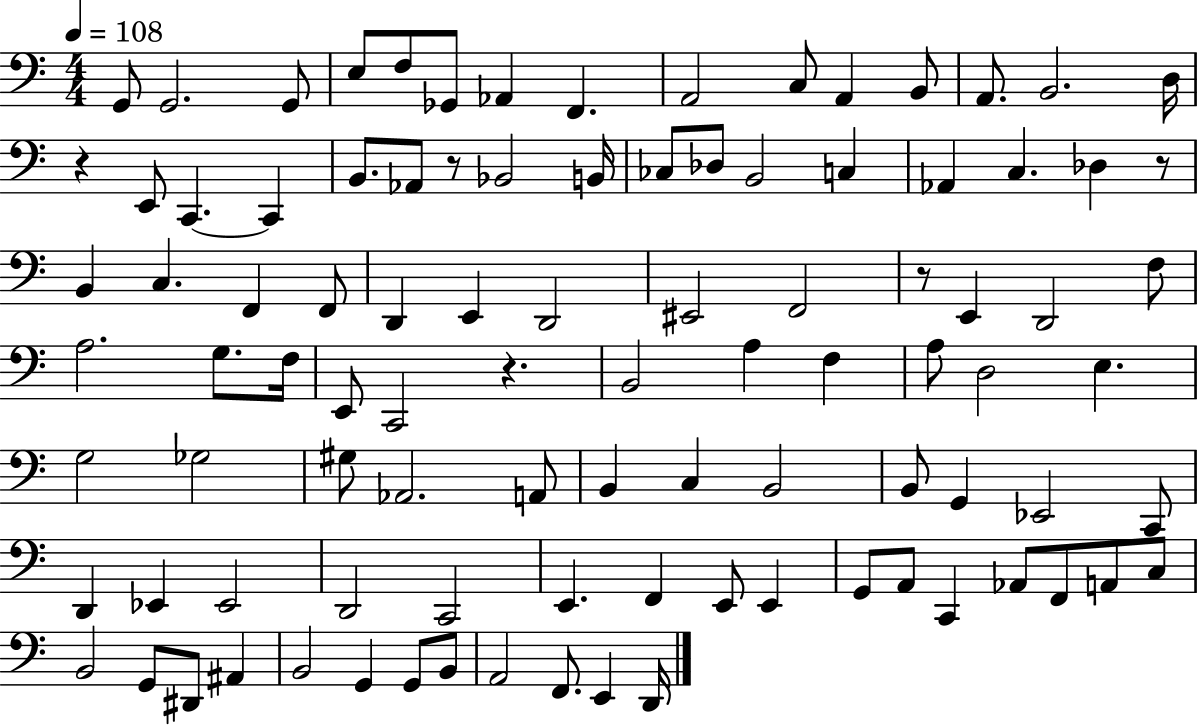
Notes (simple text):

G2/e G2/h. G2/e E3/e F3/e Gb2/e Ab2/q F2/q. A2/h C3/e A2/q B2/e A2/e. B2/h. D3/s R/q E2/e C2/q. C2/q B2/e. Ab2/e R/e Bb2/h B2/s Cb3/e Db3/e B2/h C3/q Ab2/q C3/q. Db3/q R/e B2/q C3/q. F2/q F2/e D2/q E2/q D2/h E#2/h F2/h R/e E2/q D2/h F3/e A3/h. G3/e. F3/s E2/e C2/h R/q. B2/h A3/q F3/q A3/e D3/h E3/q. G3/h Gb3/h G#3/e Ab2/h. A2/e B2/q C3/q B2/h B2/e G2/q Eb2/h C2/e D2/q Eb2/q Eb2/h D2/h C2/h E2/q. F2/q E2/e E2/q G2/e A2/e C2/q Ab2/e F2/e A2/e C3/e B2/h G2/e D#2/e A#2/q B2/h G2/q G2/e B2/e A2/h F2/e. E2/q D2/s